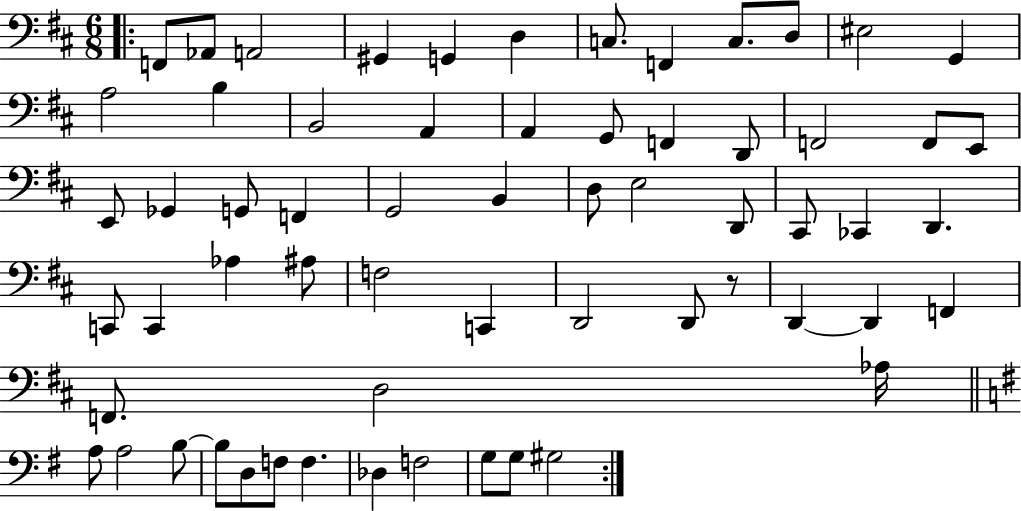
X:1
T:
M:6/8
L:1/8
K:D clef=bass
|: =F,, _A,, =A,,4 | ^G,,2 =G,,2 D,2 | =C,3/2 =F,,2 =C,3/2 D, | ^E,4 G,,2 |
A,4 B,2 | B,,4 A,,2 | A,,2 G,, =F,,2 D,, | =F,,4 =F,, E,, |
E,, _G,,2 =G,, =F,,2 | G,,4 B,,2 | D, E,4 D,, | C,, _C,,2 D,,3 |
=C,, =C,,2 _A,2 ^A, | =F,4 =C,,2 | D,,4 D,, z | D,,2- D,,2 =F,,2 |
=F,,3/2 D,4 _A,/2 ||
K:G clef=bass
A, A,4 B,- | B, D, =F, =F,3 | _D,2 =F,4 | G, G, ^G,4 :|